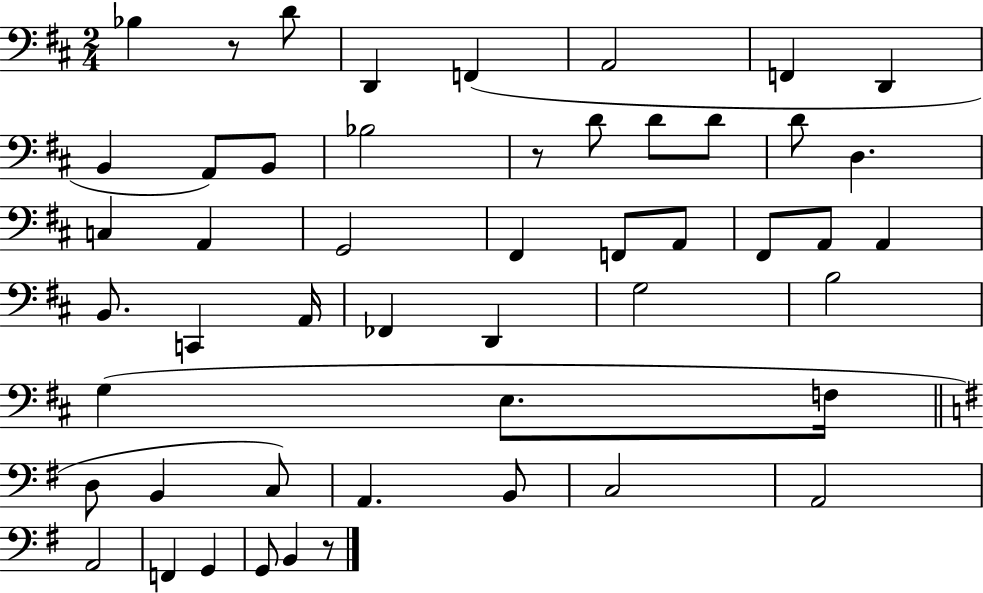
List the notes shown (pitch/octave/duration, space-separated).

Bb3/q R/e D4/e D2/q F2/q A2/h F2/q D2/q B2/q A2/e B2/e Bb3/h R/e D4/e D4/e D4/e D4/e D3/q. C3/q A2/q G2/h F#2/q F2/e A2/e F#2/e A2/e A2/q B2/e. C2/q A2/s Fb2/q D2/q G3/h B3/h G3/q E3/e. F3/s D3/e B2/q C3/e A2/q. B2/e C3/h A2/h A2/h F2/q G2/q G2/e B2/q R/e